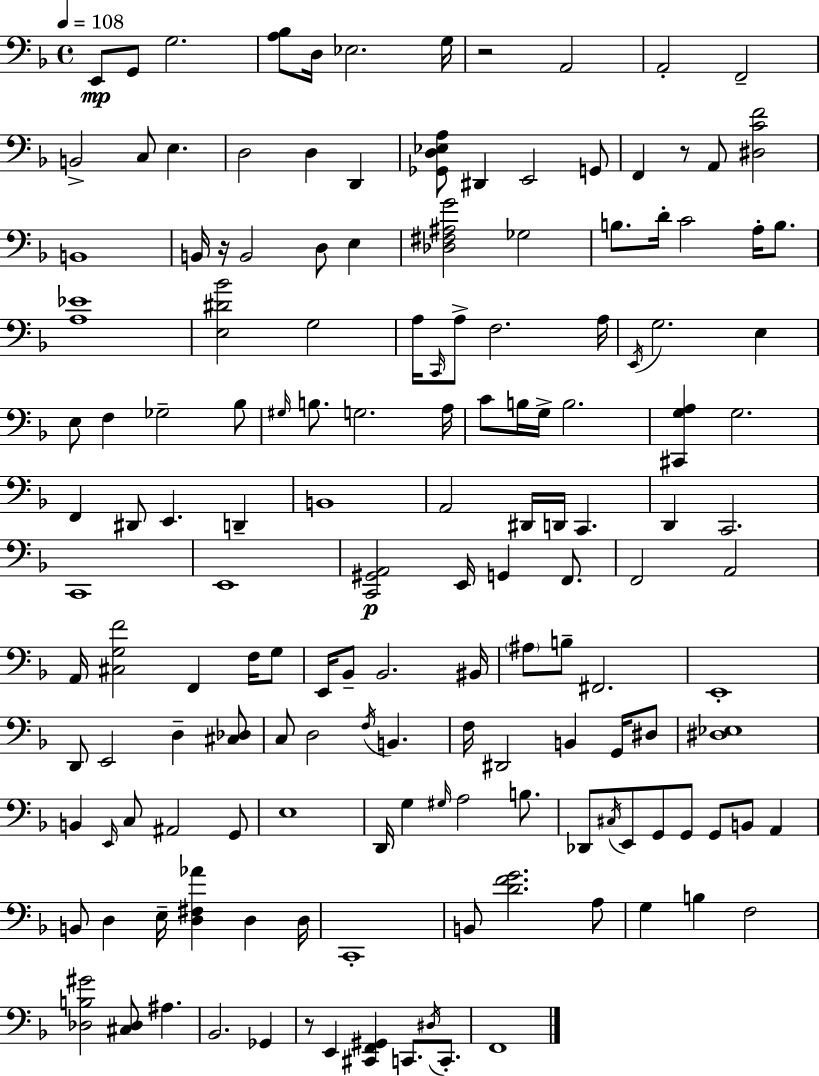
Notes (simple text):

E2/e G2/e G3/h. [A3,Bb3]/e D3/s Eb3/h. G3/s R/h A2/h A2/h F2/h B2/h C3/e E3/q. D3/h D3/q D2/q [Gb2,D3,Eb3,A3]/e D#2/q E2/h G2/e F2/q R/e A2/e [D#3,C4,F4]/h B2/w B2/s R/s B2/h D3/e E3/q [Db3,F#3,A#3,G4]/h Gb3/h B3/e. D4/s C4/h A3/s B3/e. [A3,Eb4]/w [E3,D#4,Bb4]/h G3/h A3/s {C2/s} A3/e F3/h. A3/s {E2/s} G3/h. E3/q E3/e F3/q Gb3/h Bb3/e {G#3/s} B3/e. G3/h. A3/s C4/e B3/s G3/s B3/h. [C#2,G3,A3]/q G3/h. F2/q D#2/e E2/q. D2/q B2/w A2/h D#2/s D2/s C2/q. D2/q C2/h. C2/w E2/w [C2,G#2,A2]/h E2/s G2/q F2/e. F2/h A2/h A2/s [C#3,G3,F4]/h F2/q F3/s G3/e E2/s Bb2/e Bb2/h. B#2/s A#3/e B3/e F#2/h. E2/w D2/e E2/h D3/q [C#3,Db3]/e C3/e D3/h {F3/s} B2/q. F3/s D#2/h B2/q G2/s D#3/e [D#3,Eb3]/w B2/q {E2/s} C3/e A#2/h G2/e E3/w D2/s G3/q {G#3/s} A3/h B3/e. Db2/e {C#3/s} E2/e G2/e G2/e G2/e B2/e A2/q B2/e D3/q E3/s [D3,F#3,Ab4]/q D3/q D3/s C2/w B2/e [D4,F4,G4]/h. A3/e G3/q B3/q F3/h [Db3,B3,G#4]/h [C#3,Db3]/e A#3/q. Bb2/h. Gb2/q R/e E2/q [C#2,F2,G#2]/q C2/e. {D#3/s} C2/e. F2/w